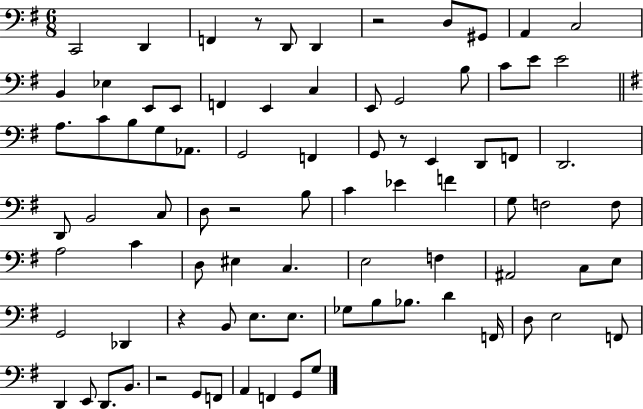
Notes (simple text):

C2/h D2/q F2/q R/e D2/e D2/q R/h D3/e G#2/e A2/q C3/h B2/q Eb3/q E2/e E2/e F2/q E2/q C3/q E2/e G2/h B3/e C4/e E4/e E4/h A3/e. C4/e B3/e G3/e Ab2/e. G2/h F2/q G2/e R/e E2/q D2/e F2/e D2/h. D2/e B2/h C3/e D3/e R/h B3/e C4/q Eb4/q F4/q G3/e F3/h F3/e A3/h C4/q D3/e E#3/q C3/q. E3/h F3/q A#2/h C3/e E3/e G2/h Db2/q R/q B2/e E3/e. E3/e. Gb3/e B3/e Bb3/e. D4/q F2/s D3/e E3/h F2/e D2/q E2/e D2/e. B2/e. R/h G2/e F2/e A2/q F2/q G2/e G3/e